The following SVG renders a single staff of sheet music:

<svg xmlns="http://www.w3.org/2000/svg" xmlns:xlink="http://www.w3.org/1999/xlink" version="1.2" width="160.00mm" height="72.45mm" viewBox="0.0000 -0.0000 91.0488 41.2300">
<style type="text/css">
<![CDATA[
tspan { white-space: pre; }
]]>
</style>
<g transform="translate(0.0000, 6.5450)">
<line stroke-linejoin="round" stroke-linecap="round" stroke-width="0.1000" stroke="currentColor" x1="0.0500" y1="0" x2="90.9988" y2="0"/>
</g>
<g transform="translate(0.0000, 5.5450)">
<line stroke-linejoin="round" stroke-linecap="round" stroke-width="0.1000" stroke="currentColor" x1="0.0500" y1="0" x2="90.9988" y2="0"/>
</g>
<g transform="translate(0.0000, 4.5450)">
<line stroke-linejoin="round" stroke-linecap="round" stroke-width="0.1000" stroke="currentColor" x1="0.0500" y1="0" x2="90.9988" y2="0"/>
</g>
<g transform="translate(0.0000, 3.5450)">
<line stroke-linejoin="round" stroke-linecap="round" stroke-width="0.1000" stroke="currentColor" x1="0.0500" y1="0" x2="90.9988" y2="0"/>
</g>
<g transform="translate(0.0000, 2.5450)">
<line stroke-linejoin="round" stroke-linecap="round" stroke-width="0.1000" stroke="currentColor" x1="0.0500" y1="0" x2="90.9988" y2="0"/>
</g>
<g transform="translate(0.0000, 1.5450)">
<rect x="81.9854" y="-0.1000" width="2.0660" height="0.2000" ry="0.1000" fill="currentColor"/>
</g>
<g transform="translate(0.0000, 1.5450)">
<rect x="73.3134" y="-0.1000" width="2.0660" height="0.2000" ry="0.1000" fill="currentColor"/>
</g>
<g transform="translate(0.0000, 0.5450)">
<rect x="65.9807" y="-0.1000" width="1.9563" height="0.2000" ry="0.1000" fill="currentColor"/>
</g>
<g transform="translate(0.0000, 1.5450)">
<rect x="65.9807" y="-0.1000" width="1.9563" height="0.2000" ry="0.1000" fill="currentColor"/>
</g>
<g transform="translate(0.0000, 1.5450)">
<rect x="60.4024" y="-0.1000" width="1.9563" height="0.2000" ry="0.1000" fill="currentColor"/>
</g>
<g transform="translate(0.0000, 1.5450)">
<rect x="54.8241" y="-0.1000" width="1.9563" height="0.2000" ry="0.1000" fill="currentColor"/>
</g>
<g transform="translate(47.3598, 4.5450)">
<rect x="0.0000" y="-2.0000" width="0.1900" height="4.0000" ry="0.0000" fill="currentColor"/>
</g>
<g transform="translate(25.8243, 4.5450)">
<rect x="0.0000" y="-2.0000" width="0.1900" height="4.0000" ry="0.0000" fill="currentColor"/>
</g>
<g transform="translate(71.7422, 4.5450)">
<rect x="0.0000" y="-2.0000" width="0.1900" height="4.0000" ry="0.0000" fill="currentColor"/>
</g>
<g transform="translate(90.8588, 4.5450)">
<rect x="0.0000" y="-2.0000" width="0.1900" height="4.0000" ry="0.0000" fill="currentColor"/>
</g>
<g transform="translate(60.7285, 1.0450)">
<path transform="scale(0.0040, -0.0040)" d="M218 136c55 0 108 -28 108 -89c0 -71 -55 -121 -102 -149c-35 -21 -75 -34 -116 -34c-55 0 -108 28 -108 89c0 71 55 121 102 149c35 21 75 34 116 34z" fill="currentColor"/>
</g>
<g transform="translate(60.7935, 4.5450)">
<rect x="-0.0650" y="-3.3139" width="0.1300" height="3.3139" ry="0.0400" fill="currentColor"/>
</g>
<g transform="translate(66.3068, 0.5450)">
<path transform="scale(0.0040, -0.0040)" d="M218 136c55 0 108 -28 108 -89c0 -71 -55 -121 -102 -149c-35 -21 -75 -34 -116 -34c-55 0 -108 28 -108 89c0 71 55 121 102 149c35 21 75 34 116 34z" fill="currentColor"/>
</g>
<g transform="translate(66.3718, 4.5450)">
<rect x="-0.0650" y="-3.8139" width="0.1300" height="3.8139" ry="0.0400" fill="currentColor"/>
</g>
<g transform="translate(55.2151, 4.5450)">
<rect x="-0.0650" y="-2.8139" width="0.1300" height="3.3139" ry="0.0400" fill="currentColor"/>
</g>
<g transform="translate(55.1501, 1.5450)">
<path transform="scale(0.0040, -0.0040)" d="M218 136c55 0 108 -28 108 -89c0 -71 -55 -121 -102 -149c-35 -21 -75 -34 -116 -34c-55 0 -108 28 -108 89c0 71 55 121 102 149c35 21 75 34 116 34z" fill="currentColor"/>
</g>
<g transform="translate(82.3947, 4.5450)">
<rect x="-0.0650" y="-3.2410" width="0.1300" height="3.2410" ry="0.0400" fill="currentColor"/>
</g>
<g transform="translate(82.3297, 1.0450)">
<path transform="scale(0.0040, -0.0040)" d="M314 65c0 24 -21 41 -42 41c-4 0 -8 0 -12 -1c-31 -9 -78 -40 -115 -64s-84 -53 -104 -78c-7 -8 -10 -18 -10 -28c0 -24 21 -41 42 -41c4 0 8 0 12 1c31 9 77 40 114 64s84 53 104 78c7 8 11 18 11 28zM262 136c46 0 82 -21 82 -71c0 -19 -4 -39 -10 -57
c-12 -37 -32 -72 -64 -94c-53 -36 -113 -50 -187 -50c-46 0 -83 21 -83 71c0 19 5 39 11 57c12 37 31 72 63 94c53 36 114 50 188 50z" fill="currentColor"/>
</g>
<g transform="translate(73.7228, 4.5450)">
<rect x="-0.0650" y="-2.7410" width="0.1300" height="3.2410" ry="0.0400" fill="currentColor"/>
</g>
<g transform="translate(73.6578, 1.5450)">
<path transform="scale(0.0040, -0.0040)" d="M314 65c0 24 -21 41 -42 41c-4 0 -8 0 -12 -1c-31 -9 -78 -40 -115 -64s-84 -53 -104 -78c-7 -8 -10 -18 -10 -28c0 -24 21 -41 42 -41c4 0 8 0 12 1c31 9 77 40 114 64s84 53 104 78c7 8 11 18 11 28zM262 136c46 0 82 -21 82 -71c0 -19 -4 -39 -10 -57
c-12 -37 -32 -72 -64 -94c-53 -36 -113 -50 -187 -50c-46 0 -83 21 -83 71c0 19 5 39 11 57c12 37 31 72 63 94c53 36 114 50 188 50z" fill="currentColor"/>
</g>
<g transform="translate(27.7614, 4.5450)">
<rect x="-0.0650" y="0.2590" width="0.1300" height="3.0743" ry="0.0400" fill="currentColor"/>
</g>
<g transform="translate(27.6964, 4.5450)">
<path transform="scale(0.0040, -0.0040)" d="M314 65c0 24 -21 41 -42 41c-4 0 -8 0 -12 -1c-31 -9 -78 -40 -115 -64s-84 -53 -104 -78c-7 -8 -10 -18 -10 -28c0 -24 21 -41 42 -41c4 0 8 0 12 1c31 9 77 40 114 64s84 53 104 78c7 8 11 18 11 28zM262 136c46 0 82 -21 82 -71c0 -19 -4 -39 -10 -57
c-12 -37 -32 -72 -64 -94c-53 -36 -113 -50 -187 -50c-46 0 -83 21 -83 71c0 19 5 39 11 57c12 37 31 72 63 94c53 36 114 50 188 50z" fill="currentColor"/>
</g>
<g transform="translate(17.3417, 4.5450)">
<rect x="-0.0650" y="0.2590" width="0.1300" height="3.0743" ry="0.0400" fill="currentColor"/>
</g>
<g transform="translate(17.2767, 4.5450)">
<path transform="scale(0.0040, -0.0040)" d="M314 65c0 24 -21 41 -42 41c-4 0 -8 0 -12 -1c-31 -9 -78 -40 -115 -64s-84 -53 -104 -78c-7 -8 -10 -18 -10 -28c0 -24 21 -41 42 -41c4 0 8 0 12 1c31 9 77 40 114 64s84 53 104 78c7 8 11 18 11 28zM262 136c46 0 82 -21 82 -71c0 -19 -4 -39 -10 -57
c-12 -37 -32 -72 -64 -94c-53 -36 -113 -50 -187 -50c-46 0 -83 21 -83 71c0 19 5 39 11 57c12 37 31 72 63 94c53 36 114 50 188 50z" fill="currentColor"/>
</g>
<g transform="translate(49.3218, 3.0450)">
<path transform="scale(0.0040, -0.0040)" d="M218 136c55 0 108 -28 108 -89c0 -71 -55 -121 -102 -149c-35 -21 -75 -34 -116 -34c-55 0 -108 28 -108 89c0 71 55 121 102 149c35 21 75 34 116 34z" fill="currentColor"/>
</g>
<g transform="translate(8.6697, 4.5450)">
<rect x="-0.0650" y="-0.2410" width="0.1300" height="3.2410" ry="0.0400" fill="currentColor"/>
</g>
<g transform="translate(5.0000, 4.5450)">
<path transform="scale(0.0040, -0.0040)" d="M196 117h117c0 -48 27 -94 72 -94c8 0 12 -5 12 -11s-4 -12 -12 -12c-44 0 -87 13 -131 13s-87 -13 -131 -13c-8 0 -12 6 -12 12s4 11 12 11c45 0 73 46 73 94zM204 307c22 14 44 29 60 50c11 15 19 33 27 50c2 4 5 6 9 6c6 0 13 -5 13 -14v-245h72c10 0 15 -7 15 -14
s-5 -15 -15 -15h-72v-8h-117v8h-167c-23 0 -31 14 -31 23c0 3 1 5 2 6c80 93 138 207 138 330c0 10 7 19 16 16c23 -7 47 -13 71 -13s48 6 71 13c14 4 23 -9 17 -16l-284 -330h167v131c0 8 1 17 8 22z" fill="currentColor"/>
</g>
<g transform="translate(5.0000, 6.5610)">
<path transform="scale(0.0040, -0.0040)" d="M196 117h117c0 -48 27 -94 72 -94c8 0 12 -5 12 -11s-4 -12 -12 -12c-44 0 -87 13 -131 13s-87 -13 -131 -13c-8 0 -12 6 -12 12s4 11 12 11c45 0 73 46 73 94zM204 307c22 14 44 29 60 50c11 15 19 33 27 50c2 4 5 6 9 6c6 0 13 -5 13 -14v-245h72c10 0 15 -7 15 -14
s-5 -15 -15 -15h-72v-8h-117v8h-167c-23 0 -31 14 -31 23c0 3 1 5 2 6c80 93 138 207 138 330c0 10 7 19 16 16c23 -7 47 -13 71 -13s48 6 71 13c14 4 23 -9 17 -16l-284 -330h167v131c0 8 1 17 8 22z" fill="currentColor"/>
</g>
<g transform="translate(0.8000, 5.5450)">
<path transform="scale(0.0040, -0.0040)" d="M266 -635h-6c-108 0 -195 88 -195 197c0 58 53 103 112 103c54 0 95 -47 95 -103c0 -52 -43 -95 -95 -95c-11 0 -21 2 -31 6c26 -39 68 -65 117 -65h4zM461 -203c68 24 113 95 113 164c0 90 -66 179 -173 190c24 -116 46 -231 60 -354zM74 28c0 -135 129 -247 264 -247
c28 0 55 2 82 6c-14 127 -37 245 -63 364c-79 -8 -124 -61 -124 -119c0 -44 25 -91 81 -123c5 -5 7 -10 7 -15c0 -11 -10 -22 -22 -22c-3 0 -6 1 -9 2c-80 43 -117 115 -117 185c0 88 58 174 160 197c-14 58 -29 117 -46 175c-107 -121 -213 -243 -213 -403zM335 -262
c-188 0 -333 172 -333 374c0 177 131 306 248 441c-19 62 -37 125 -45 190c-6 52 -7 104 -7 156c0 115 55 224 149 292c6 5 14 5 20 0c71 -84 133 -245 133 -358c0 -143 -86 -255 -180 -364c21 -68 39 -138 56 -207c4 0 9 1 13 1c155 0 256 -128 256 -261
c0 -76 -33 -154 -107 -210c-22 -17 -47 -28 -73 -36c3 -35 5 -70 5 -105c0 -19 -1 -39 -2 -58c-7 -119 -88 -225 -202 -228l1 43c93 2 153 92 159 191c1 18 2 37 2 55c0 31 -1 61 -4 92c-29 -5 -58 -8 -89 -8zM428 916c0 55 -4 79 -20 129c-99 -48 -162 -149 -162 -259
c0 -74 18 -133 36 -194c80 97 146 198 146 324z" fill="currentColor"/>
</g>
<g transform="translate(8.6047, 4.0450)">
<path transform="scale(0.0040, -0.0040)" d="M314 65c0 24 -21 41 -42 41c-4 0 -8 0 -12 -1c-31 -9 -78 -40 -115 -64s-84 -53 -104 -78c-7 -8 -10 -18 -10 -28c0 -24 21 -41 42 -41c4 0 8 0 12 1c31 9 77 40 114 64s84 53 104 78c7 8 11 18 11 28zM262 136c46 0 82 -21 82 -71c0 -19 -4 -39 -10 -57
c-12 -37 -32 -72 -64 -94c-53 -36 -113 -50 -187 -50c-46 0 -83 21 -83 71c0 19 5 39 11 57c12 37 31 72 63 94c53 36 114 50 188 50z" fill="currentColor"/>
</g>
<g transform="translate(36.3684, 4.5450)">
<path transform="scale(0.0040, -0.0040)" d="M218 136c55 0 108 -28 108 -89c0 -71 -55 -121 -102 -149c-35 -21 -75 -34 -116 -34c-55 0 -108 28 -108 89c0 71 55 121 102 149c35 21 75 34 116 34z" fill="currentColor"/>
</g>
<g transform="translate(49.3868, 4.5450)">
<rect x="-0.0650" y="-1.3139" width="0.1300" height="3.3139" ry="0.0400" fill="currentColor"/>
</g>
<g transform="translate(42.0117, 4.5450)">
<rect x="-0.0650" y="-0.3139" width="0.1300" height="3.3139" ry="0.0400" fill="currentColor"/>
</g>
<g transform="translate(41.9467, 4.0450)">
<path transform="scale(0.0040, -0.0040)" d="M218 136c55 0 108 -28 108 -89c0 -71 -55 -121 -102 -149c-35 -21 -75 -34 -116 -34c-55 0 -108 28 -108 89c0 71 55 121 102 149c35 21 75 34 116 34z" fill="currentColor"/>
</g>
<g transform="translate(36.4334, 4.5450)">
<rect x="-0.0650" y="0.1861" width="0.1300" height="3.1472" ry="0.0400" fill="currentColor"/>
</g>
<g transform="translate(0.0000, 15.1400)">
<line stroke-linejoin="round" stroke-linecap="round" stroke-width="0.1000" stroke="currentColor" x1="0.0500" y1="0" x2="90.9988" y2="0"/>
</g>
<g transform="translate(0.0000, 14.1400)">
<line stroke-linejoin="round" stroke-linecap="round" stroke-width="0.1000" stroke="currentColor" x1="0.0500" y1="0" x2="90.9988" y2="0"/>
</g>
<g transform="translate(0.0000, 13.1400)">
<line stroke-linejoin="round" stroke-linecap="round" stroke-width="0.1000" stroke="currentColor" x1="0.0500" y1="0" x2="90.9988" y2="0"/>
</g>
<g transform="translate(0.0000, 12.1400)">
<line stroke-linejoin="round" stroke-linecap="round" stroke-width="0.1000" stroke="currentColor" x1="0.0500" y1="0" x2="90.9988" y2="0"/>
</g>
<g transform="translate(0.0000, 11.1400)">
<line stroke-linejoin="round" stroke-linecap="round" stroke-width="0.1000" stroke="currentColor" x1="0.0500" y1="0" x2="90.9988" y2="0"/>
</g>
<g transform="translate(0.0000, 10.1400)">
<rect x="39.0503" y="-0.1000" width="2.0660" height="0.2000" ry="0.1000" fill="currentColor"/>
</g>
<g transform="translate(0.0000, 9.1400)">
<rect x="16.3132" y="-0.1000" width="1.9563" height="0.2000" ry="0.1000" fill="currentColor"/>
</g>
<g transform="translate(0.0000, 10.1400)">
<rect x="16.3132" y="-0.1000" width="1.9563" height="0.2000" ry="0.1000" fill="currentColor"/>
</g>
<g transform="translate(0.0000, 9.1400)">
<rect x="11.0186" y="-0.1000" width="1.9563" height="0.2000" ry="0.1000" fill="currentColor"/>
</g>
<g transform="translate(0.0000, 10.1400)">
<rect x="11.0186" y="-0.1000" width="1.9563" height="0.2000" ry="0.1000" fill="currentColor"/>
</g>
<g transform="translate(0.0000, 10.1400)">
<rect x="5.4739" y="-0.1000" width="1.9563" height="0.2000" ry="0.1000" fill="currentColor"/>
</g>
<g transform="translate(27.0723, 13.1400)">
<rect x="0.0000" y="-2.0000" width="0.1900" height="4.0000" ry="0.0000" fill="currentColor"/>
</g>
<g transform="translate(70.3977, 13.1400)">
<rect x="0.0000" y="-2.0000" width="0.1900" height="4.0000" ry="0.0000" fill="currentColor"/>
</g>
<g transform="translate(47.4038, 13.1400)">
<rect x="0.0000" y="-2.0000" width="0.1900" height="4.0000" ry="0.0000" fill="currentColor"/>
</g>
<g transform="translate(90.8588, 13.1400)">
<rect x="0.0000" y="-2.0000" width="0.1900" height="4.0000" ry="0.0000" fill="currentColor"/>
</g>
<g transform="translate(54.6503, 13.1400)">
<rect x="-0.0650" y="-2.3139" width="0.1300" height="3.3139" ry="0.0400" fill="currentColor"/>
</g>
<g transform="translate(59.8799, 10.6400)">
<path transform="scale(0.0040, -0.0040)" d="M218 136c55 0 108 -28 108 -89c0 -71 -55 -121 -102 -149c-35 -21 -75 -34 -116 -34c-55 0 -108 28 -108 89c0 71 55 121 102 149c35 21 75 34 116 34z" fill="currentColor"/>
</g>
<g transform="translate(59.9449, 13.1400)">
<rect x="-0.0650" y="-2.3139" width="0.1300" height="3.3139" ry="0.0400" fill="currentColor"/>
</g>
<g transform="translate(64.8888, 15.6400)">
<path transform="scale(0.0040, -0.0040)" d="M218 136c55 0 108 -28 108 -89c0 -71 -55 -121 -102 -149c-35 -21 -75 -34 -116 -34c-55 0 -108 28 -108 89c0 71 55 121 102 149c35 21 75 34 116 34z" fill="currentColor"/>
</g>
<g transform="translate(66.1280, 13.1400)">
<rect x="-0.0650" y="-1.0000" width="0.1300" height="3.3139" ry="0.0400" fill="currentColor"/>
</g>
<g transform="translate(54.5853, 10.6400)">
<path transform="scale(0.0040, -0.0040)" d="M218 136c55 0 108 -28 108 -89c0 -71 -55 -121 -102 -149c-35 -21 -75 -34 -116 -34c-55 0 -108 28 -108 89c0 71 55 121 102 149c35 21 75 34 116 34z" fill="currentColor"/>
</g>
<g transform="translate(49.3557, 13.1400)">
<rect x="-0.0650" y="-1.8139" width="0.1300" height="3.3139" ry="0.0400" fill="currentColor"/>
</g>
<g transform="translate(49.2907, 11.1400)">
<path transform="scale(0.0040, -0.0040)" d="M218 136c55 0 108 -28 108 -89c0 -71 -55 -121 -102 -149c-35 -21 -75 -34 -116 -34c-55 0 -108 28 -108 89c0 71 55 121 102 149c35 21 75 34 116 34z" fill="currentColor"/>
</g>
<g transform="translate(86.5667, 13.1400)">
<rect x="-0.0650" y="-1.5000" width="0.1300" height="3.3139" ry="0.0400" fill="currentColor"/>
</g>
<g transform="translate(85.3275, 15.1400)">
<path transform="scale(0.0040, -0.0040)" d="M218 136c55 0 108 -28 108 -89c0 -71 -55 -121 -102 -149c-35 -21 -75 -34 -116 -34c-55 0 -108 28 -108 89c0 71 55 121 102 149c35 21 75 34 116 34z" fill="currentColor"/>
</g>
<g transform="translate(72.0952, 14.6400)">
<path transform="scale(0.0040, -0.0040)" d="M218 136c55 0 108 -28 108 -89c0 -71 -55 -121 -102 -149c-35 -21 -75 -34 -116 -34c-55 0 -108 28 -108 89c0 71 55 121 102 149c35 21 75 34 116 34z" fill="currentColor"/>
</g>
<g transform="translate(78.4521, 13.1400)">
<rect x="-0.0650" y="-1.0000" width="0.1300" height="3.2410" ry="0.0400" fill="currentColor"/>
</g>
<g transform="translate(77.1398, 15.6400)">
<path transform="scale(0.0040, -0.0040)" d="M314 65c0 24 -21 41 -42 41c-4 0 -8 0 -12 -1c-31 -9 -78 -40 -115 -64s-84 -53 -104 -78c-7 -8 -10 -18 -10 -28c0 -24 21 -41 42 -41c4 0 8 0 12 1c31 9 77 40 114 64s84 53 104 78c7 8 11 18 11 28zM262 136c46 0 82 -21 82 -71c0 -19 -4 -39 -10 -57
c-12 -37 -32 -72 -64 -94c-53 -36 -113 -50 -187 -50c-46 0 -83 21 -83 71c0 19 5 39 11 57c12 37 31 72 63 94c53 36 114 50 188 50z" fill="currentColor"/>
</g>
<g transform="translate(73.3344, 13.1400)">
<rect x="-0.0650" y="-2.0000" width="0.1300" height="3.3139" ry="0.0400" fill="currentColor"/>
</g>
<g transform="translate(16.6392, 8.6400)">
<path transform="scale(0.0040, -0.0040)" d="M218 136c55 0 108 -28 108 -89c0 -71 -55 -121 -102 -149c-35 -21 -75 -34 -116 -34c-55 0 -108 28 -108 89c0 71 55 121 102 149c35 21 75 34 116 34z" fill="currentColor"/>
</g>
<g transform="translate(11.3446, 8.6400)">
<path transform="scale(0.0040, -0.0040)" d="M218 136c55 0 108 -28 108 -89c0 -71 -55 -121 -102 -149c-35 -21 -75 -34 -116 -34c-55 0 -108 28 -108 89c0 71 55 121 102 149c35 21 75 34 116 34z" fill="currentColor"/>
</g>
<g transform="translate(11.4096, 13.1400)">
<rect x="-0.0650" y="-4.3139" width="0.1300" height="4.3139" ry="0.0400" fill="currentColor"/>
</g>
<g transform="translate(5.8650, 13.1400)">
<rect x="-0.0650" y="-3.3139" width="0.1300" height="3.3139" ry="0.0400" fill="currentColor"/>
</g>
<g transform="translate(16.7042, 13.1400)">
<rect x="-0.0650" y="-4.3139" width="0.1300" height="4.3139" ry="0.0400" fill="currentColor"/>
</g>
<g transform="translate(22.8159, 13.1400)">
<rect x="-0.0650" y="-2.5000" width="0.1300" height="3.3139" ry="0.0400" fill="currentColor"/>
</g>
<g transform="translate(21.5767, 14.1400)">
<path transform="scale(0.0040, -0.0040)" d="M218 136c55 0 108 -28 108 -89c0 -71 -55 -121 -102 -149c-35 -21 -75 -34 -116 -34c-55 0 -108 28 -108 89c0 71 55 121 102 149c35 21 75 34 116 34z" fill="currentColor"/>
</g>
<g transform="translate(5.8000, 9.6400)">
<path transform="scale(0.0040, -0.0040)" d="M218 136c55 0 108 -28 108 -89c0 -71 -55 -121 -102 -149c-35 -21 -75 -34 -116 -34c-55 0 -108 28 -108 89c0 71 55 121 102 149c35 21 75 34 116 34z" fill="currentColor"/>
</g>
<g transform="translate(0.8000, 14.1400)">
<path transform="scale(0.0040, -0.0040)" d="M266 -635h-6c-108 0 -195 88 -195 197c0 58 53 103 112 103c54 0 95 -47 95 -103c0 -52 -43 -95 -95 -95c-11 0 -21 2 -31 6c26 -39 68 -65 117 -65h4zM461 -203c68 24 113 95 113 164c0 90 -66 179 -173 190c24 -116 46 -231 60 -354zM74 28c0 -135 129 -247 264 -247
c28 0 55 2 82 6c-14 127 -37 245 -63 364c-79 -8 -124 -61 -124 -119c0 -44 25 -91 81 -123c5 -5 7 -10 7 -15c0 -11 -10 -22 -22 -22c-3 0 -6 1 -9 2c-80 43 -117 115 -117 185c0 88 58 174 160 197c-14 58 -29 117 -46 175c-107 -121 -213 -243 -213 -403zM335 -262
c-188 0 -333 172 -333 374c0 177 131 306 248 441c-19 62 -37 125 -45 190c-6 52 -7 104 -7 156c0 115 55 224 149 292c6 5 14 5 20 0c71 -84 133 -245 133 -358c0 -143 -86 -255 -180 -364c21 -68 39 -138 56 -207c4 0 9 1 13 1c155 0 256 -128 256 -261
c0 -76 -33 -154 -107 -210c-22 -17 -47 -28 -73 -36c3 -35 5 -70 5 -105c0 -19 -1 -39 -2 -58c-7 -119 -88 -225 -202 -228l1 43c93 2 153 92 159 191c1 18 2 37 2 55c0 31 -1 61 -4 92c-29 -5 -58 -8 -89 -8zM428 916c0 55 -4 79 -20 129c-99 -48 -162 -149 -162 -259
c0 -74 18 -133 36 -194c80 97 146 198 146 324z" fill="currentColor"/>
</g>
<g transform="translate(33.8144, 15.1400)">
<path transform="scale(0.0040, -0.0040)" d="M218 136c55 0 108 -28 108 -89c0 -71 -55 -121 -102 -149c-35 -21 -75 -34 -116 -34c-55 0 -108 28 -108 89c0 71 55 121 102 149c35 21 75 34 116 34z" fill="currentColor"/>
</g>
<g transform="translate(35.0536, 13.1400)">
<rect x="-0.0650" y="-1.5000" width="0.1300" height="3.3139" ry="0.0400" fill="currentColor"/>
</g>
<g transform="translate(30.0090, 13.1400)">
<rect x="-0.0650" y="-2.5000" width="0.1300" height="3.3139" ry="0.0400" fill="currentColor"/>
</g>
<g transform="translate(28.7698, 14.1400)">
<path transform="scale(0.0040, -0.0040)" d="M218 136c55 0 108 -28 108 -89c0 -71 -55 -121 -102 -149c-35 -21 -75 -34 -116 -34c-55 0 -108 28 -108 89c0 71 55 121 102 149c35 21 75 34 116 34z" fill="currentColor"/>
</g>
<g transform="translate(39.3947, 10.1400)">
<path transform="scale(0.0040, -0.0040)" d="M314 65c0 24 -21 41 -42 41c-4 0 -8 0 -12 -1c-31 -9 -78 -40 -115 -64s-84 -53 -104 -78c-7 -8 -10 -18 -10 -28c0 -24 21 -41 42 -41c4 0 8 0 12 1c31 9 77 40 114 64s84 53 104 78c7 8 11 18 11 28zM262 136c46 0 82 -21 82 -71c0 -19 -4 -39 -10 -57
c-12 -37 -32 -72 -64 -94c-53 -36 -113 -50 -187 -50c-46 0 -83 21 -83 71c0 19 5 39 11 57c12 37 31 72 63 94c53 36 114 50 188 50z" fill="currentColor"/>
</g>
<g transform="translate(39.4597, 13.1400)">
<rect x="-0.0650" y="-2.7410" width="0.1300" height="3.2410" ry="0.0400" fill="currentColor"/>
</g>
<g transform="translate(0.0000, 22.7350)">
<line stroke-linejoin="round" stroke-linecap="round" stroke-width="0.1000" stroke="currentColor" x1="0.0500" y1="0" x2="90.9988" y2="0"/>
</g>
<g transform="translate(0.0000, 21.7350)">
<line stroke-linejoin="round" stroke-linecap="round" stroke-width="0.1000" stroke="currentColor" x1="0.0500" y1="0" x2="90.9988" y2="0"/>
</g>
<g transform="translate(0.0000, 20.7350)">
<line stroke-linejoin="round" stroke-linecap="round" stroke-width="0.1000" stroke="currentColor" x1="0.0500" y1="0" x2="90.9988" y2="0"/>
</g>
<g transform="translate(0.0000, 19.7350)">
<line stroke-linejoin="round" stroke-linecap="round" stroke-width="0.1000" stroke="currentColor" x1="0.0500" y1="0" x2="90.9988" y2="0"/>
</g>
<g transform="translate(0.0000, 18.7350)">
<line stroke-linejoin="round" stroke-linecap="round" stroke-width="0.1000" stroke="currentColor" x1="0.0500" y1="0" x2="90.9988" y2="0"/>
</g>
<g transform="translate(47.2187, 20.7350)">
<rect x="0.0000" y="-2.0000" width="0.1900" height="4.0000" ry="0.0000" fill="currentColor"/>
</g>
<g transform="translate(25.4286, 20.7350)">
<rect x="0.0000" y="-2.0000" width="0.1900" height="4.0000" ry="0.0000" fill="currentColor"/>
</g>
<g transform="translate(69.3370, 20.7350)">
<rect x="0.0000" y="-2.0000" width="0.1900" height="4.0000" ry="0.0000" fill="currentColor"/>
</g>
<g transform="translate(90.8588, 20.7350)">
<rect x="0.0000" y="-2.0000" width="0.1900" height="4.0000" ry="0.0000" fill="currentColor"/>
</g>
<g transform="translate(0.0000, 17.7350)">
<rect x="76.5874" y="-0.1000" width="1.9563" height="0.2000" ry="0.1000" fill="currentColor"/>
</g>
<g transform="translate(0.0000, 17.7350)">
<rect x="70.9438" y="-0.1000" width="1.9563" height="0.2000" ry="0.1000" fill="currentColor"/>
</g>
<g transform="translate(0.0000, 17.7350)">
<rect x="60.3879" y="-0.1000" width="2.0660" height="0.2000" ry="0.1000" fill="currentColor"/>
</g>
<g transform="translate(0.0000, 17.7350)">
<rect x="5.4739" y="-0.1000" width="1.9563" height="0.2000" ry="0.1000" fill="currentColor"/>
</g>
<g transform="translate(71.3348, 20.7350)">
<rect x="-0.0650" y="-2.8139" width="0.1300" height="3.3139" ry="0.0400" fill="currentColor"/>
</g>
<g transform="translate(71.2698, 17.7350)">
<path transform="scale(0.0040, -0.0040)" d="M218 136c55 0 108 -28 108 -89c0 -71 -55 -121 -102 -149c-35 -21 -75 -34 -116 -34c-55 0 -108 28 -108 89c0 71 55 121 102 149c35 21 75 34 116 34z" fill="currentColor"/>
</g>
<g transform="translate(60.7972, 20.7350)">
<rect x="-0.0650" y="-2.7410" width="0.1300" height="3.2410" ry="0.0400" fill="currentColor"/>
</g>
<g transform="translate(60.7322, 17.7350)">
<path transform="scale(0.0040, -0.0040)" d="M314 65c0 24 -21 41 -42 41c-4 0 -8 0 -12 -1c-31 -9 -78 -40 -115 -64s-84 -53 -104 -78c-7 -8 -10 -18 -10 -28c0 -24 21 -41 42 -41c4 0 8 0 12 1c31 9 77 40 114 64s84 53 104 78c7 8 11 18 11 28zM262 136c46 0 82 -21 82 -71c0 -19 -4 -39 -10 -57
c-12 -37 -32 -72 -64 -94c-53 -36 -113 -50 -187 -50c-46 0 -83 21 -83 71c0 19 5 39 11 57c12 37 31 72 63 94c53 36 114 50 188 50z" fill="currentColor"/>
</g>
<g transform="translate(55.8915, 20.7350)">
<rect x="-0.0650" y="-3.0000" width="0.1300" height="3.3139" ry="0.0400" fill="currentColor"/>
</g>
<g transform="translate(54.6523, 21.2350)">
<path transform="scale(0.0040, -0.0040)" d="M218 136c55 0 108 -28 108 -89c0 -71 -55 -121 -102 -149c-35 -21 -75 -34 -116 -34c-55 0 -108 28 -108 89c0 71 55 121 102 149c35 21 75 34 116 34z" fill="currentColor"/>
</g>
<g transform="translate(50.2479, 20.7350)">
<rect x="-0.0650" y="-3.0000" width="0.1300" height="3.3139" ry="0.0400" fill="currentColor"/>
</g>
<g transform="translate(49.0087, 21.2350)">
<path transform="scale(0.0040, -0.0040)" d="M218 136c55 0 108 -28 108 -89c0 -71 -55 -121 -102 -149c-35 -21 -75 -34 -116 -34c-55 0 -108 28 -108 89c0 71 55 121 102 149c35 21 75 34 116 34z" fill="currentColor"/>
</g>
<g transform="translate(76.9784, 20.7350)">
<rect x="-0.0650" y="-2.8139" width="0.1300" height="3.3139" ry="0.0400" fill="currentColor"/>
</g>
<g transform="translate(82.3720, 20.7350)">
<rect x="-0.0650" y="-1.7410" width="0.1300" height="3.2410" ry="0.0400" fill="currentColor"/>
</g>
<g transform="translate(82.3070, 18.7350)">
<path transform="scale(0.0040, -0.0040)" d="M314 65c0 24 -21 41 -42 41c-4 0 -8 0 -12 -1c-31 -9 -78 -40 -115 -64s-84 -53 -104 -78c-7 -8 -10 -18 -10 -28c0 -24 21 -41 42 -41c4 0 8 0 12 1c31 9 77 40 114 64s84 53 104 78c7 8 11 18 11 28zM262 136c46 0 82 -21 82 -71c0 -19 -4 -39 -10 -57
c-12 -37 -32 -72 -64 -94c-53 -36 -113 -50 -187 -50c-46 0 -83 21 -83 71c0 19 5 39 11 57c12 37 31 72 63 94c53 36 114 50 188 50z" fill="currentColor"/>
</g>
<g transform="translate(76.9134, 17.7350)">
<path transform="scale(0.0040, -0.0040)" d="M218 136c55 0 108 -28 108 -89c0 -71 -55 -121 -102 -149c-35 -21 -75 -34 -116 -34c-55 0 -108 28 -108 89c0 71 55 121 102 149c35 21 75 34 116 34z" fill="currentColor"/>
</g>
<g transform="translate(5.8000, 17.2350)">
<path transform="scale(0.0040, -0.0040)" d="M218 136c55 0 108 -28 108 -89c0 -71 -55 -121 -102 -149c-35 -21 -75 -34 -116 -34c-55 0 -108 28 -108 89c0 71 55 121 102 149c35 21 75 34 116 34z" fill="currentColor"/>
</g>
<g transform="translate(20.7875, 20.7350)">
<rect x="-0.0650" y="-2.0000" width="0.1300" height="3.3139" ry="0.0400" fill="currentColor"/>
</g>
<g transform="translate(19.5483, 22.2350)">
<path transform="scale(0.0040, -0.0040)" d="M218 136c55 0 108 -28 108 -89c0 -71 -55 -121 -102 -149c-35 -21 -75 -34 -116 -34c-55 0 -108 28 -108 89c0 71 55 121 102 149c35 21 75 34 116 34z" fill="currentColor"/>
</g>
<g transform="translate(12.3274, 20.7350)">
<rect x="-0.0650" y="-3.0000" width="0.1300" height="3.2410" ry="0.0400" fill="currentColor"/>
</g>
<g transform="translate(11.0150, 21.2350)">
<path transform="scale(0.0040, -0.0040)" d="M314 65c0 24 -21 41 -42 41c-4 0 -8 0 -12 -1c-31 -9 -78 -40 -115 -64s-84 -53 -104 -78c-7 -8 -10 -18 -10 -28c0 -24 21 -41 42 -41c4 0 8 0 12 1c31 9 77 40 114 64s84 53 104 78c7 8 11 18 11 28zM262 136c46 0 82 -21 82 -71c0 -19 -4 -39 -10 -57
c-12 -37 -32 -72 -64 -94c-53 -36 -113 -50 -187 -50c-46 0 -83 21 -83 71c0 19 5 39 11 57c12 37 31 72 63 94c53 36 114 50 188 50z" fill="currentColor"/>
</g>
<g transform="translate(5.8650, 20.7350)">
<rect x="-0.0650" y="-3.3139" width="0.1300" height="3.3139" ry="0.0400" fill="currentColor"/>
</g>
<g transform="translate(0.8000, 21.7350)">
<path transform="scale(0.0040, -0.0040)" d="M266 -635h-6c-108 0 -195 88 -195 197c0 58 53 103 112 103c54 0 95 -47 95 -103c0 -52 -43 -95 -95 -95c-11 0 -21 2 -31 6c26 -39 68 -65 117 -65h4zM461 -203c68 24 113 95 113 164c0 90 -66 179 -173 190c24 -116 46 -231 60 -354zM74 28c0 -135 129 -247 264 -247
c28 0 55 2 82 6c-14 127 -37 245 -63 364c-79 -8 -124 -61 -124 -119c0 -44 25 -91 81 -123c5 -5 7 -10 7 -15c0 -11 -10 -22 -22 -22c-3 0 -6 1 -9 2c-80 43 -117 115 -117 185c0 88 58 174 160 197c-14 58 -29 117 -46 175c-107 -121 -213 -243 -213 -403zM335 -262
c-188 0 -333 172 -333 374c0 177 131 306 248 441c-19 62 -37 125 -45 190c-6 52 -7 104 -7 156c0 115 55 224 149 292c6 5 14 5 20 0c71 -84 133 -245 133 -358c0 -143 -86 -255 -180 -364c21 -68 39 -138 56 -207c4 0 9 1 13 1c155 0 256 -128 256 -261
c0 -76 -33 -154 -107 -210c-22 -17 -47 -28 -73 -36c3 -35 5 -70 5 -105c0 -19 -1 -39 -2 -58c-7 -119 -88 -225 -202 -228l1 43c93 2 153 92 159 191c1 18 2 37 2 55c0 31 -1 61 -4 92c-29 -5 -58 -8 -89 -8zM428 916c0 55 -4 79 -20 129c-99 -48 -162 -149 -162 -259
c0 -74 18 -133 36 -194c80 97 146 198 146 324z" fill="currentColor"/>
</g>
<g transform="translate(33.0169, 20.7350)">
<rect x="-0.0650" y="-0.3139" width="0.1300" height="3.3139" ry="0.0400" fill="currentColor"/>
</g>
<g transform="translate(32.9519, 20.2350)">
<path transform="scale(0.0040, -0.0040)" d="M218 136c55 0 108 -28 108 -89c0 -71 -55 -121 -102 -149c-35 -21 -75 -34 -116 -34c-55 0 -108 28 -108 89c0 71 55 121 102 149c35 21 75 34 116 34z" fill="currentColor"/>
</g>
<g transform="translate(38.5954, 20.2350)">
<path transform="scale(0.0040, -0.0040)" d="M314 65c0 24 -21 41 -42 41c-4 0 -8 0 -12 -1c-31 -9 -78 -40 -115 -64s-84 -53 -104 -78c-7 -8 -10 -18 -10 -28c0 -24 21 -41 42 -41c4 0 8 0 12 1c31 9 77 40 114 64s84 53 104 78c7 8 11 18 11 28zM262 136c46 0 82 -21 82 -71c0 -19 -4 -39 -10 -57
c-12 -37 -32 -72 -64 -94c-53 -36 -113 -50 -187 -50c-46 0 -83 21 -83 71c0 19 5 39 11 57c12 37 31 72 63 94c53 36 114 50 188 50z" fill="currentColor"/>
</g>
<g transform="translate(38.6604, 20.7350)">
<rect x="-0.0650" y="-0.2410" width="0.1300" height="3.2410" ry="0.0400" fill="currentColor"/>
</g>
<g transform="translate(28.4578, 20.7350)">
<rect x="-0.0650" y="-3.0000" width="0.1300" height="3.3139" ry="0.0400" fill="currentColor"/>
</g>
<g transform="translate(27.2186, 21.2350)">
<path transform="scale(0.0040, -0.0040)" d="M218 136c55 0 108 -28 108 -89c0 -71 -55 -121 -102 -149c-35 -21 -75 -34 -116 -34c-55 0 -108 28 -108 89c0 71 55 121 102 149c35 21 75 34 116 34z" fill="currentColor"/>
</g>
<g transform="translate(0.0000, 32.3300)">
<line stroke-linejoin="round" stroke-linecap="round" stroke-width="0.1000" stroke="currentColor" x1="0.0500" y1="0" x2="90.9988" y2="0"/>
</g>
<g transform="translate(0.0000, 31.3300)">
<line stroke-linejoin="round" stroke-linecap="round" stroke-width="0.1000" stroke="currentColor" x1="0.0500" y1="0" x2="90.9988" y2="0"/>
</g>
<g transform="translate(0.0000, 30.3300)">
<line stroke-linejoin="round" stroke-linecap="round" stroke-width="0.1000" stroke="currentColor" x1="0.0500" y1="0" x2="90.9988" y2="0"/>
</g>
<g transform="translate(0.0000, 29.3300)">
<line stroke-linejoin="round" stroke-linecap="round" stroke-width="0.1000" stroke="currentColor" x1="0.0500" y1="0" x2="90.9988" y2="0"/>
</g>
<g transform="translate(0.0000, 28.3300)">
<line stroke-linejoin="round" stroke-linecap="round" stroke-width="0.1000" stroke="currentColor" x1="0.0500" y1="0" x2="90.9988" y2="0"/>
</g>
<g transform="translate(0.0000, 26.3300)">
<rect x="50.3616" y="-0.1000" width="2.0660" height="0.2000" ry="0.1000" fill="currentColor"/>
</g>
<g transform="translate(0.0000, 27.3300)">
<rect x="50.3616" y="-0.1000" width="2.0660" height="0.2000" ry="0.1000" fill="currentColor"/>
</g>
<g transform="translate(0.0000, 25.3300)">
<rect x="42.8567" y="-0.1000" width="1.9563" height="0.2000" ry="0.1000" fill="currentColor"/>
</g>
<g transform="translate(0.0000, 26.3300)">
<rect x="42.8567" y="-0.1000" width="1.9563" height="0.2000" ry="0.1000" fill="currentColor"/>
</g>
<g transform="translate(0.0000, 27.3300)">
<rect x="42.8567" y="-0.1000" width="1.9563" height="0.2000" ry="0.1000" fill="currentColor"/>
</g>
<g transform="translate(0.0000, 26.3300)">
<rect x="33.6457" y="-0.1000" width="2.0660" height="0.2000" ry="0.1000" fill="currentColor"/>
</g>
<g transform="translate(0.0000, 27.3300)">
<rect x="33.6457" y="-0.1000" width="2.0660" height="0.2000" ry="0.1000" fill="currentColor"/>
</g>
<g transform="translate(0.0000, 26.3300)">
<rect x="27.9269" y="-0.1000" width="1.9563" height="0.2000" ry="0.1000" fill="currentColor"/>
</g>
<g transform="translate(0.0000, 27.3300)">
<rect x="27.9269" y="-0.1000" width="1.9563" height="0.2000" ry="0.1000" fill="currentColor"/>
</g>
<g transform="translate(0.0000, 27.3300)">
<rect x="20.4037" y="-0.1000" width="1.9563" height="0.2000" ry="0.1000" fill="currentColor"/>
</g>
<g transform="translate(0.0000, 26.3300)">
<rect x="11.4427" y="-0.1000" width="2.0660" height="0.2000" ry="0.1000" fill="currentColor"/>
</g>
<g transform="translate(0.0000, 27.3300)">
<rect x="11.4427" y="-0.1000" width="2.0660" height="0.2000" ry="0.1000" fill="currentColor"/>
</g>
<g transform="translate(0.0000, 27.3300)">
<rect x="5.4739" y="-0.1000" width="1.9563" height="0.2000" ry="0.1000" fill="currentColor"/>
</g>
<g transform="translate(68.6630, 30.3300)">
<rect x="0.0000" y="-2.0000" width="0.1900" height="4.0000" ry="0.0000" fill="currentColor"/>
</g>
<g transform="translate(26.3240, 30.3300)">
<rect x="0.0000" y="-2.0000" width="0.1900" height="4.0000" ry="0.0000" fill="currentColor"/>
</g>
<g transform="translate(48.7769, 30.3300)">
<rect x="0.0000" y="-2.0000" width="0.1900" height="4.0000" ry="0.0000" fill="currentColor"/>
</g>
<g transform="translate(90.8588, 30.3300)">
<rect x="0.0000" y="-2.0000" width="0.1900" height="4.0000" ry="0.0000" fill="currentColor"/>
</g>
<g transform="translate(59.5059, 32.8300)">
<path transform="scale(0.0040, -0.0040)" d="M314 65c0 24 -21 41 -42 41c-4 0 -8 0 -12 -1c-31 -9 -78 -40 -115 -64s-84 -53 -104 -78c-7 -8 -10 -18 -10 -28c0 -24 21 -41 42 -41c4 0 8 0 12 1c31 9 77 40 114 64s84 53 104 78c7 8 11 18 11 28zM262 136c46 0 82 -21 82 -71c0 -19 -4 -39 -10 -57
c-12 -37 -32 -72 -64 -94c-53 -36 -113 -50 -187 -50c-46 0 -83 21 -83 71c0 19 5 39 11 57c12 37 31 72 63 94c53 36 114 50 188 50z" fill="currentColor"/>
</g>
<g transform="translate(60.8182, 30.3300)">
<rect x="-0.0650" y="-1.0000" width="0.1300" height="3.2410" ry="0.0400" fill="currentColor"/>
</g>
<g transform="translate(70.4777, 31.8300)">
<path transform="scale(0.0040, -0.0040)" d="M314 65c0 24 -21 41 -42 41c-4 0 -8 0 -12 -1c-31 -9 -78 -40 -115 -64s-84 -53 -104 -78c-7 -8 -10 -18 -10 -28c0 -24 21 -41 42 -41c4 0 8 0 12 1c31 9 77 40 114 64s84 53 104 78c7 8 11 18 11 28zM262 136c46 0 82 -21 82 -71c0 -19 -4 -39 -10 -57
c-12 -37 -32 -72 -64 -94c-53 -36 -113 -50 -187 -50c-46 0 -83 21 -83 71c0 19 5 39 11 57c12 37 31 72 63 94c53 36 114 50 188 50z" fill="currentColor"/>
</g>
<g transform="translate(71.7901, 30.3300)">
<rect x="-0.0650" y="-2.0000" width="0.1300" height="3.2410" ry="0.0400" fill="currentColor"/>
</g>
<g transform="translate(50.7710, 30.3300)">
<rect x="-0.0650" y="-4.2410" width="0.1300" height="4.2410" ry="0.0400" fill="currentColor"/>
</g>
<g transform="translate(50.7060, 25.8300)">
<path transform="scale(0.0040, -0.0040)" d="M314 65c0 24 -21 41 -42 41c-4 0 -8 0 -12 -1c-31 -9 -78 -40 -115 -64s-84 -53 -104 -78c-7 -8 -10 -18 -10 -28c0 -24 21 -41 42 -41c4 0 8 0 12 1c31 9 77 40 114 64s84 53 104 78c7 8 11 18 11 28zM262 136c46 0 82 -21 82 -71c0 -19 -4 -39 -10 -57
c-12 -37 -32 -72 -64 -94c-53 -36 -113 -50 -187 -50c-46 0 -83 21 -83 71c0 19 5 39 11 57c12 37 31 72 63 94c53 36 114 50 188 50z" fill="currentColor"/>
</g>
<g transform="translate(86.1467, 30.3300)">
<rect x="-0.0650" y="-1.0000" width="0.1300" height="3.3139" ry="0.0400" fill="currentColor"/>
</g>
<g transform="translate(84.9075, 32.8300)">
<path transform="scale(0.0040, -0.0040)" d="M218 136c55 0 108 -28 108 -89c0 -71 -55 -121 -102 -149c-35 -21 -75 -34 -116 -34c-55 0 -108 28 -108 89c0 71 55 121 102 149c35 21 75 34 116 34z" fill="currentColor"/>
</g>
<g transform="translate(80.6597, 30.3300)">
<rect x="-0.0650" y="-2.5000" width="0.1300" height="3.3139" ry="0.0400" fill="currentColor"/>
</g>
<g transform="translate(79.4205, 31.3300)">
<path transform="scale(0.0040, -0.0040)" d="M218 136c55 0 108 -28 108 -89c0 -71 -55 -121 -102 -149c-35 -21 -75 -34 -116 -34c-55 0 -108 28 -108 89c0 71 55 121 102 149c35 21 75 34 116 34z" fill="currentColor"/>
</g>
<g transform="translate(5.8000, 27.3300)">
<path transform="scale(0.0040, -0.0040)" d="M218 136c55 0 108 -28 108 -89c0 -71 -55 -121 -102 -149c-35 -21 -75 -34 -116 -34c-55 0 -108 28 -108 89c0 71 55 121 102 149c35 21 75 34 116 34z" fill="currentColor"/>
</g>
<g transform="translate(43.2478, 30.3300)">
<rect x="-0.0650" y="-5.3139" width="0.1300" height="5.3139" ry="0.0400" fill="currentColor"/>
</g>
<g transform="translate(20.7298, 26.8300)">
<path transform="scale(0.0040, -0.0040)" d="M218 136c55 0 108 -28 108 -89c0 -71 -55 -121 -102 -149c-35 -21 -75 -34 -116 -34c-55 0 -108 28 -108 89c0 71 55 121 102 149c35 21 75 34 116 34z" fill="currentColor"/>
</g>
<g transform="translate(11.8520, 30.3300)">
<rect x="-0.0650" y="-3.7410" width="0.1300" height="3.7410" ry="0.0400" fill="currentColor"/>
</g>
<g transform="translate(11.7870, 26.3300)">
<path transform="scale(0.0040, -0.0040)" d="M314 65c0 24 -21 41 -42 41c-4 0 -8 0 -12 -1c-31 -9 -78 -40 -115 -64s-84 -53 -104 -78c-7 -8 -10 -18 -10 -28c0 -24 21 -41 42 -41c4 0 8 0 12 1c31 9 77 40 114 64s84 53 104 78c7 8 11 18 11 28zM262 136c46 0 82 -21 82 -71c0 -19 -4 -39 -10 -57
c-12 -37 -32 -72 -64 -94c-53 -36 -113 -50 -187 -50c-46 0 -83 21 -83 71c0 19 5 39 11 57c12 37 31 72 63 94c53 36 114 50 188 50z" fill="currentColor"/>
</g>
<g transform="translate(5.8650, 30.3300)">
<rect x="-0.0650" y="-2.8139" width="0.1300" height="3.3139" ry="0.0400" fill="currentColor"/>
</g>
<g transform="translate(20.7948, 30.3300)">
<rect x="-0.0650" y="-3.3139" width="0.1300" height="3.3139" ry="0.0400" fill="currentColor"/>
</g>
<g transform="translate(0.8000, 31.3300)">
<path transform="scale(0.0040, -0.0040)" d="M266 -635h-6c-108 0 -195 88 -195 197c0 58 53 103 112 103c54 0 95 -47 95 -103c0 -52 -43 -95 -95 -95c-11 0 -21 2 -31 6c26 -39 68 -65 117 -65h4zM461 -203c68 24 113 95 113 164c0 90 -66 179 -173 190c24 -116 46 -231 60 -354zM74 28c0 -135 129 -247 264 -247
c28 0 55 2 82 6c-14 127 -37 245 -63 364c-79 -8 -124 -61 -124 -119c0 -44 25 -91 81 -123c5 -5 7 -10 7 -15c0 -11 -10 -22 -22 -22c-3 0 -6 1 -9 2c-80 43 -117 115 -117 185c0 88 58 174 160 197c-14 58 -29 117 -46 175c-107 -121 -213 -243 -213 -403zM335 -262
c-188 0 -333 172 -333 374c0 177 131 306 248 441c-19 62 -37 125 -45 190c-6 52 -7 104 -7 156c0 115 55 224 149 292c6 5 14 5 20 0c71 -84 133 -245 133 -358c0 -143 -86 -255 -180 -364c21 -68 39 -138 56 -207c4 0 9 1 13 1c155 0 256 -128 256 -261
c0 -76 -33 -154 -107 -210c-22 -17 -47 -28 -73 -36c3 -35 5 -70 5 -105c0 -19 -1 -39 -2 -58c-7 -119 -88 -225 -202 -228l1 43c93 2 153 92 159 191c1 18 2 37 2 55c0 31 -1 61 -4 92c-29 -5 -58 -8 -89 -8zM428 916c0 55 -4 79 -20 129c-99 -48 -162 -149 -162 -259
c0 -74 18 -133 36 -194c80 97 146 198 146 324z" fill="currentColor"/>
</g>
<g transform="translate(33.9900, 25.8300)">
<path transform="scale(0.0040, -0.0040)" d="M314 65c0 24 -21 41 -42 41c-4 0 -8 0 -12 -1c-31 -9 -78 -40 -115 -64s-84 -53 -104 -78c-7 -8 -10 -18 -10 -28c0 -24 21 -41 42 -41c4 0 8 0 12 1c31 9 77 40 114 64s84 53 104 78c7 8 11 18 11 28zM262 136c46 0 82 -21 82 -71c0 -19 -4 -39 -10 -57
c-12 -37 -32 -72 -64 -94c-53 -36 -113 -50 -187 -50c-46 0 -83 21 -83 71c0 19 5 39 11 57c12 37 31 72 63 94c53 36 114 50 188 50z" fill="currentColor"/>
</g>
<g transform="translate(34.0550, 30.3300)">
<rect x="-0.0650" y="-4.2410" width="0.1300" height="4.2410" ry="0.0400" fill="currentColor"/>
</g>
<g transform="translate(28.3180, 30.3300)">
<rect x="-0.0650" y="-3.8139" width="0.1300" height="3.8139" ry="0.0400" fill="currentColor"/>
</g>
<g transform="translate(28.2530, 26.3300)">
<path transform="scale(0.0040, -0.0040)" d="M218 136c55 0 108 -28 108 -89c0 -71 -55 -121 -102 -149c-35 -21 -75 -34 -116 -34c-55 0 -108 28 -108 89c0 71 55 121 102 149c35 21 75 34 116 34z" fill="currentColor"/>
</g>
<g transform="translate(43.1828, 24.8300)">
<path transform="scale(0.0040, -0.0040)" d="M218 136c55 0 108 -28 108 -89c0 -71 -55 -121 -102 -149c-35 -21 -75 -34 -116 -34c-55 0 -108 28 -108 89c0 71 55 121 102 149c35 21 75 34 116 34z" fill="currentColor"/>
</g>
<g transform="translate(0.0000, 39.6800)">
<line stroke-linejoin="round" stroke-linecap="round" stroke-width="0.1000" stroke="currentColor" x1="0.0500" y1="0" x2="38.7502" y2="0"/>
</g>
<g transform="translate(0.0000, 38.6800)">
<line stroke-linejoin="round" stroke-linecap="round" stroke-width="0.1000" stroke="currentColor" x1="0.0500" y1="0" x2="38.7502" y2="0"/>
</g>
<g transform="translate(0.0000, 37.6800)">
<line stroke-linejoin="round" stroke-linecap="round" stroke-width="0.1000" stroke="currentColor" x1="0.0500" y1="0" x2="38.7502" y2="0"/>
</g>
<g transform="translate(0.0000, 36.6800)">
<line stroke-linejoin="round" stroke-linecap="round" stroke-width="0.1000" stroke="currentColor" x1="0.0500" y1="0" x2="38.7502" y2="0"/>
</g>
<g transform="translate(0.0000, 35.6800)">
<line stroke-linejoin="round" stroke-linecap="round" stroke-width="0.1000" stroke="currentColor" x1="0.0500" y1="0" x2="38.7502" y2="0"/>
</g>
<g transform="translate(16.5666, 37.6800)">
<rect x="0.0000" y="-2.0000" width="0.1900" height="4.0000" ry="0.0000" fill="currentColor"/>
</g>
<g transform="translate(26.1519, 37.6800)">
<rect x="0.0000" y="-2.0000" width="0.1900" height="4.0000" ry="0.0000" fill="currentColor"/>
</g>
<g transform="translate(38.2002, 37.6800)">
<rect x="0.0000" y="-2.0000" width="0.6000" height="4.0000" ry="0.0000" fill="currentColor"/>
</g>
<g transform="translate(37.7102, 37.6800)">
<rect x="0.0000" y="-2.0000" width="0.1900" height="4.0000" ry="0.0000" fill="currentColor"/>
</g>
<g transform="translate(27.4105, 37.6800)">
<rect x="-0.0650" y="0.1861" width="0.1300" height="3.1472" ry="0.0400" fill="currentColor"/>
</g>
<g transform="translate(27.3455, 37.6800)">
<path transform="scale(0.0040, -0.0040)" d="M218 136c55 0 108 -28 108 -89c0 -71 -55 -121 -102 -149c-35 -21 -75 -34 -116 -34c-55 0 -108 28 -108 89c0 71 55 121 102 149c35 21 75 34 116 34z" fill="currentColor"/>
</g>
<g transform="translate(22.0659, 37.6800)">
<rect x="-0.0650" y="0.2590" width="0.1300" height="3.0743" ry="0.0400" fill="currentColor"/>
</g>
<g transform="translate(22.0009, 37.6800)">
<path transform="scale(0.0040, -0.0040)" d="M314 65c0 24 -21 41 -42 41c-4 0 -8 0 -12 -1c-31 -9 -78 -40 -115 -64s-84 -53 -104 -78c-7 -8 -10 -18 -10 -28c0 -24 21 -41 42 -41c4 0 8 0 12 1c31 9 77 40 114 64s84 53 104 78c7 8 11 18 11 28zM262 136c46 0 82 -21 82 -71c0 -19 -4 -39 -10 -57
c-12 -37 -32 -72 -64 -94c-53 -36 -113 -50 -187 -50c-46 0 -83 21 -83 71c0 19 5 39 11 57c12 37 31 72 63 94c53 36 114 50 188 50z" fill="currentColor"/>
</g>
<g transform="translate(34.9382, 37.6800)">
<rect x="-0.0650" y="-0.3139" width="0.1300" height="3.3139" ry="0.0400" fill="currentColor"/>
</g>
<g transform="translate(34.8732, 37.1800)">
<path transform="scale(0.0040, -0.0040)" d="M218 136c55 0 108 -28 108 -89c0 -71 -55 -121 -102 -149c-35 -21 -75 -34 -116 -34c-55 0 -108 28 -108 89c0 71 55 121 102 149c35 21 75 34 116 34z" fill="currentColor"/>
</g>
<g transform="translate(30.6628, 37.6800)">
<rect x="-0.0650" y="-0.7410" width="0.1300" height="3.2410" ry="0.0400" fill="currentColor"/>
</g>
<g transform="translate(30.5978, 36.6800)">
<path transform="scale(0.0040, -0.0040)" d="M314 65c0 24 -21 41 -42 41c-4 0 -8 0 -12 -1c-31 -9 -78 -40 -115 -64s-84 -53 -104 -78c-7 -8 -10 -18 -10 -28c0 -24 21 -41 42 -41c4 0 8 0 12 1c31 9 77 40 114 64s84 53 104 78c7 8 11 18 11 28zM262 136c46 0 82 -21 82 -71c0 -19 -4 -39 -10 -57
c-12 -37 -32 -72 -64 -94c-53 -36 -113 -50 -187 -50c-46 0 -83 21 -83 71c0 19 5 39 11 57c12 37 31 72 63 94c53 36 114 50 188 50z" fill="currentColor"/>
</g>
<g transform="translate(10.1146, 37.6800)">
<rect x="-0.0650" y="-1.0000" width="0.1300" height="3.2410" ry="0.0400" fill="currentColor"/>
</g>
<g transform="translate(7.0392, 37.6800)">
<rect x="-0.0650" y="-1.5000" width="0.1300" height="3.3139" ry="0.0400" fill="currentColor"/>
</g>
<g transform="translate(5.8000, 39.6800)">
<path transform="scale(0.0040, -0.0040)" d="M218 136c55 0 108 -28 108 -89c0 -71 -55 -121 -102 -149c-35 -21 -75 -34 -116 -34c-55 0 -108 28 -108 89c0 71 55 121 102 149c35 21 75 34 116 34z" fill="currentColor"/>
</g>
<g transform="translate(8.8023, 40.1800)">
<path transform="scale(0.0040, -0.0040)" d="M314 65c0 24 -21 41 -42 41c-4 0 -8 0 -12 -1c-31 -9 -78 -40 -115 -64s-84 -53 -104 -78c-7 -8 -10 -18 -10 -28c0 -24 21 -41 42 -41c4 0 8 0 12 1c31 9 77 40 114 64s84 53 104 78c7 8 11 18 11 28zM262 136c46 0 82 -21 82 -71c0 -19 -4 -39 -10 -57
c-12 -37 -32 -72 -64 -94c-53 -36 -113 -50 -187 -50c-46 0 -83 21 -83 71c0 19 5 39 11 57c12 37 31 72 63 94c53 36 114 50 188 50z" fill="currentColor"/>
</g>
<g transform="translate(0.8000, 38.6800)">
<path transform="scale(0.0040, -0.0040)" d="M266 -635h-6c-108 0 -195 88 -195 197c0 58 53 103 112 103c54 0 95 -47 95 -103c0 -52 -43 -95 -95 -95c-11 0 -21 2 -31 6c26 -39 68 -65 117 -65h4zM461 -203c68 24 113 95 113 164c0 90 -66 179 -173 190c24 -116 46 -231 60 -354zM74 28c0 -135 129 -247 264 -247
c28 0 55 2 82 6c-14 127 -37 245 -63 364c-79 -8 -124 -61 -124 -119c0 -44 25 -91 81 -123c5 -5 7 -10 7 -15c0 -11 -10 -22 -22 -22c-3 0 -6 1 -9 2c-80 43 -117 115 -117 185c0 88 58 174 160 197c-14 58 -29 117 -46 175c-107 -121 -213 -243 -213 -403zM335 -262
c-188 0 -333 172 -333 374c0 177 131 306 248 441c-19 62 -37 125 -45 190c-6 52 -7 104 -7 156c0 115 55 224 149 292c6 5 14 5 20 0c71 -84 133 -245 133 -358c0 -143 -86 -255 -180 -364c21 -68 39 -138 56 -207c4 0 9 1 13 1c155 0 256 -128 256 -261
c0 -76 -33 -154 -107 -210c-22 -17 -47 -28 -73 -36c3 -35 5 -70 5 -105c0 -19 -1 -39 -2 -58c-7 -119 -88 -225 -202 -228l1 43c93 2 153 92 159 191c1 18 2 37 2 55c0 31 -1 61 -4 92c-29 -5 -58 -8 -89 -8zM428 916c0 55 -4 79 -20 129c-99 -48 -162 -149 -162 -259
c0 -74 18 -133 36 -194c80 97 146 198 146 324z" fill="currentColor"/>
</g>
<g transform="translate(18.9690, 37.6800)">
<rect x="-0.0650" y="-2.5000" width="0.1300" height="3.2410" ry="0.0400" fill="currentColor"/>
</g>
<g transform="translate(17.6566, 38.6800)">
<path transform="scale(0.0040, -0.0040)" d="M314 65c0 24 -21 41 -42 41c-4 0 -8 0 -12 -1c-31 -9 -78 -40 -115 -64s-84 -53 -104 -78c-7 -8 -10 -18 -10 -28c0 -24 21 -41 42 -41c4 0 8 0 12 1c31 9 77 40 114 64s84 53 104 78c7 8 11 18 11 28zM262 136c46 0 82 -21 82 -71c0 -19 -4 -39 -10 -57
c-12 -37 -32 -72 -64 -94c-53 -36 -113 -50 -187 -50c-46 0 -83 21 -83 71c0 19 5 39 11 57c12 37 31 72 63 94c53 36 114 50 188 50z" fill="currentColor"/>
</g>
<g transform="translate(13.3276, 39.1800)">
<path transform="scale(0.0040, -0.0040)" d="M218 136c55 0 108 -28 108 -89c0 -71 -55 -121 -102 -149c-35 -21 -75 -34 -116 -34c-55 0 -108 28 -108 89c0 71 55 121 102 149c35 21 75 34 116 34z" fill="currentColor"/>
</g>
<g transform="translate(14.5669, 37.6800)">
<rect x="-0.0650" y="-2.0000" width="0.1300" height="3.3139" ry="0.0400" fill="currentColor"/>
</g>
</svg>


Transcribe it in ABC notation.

X:1
T:
M:4/4
L:1/8
K:C
c4 B4 | B4 B2 c2 | e2 a2 b2 c'2 | a4 b4 |
b2 d'2 d'2 G2 | G2 E2 a4 | f2 g2 g2 D2 | F2 D4 E2 |
b2 A4 F2 | A2 c2 c4 | A2 A2 a4 | a2 a2 f4 |
a2 c'4 b2 | c'2 d'4 f'2 | d'4 D4 | F4 G2 D2 |
E2 D4 F2 | G4 B4 | B2 d4 c2 |]